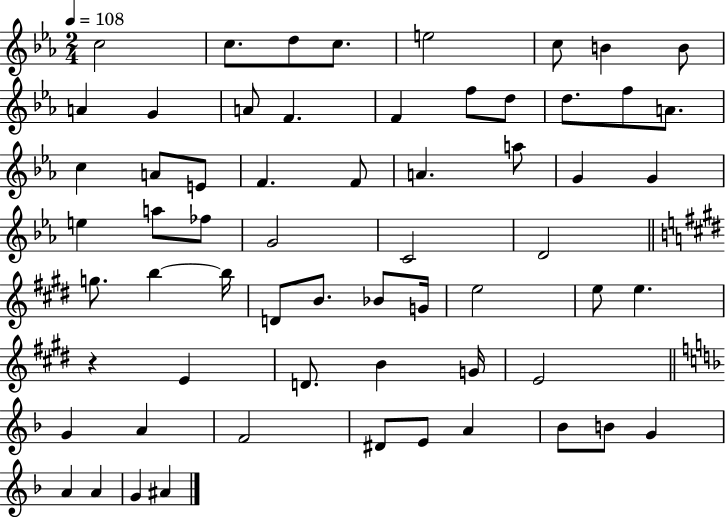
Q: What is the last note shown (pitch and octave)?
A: A#4